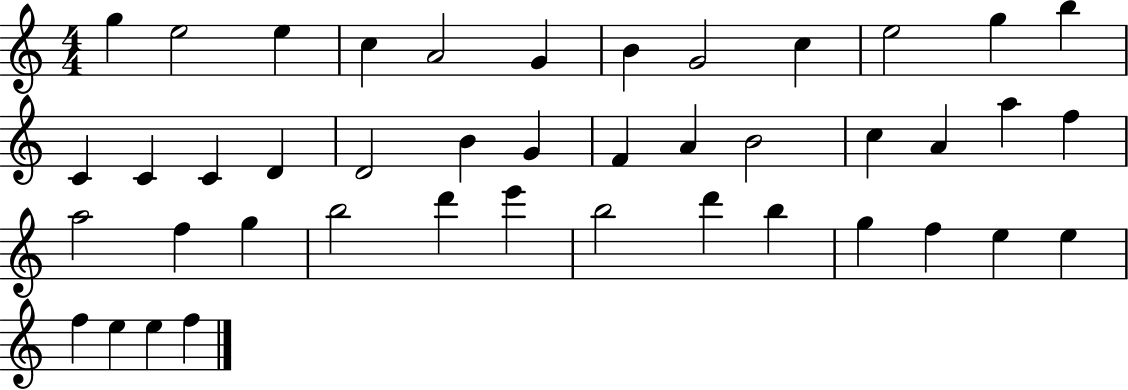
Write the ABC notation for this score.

X:1
T:
M:4/4
L:1/8
K:C
g2 e4 e2 | c2 A4 G2 | B2 G4 c2 | e4 g2 b2 |
C2 C2 C2 D2 | D4 B2 G2 | F2 A2 B4 | c2 A2 a2 f2 |
a4 f2 g2 | b4 d'2 e'2 | b4 d'2 b2 | g2 f2 e2 e2 |
f2 e2 e2 f2 |]